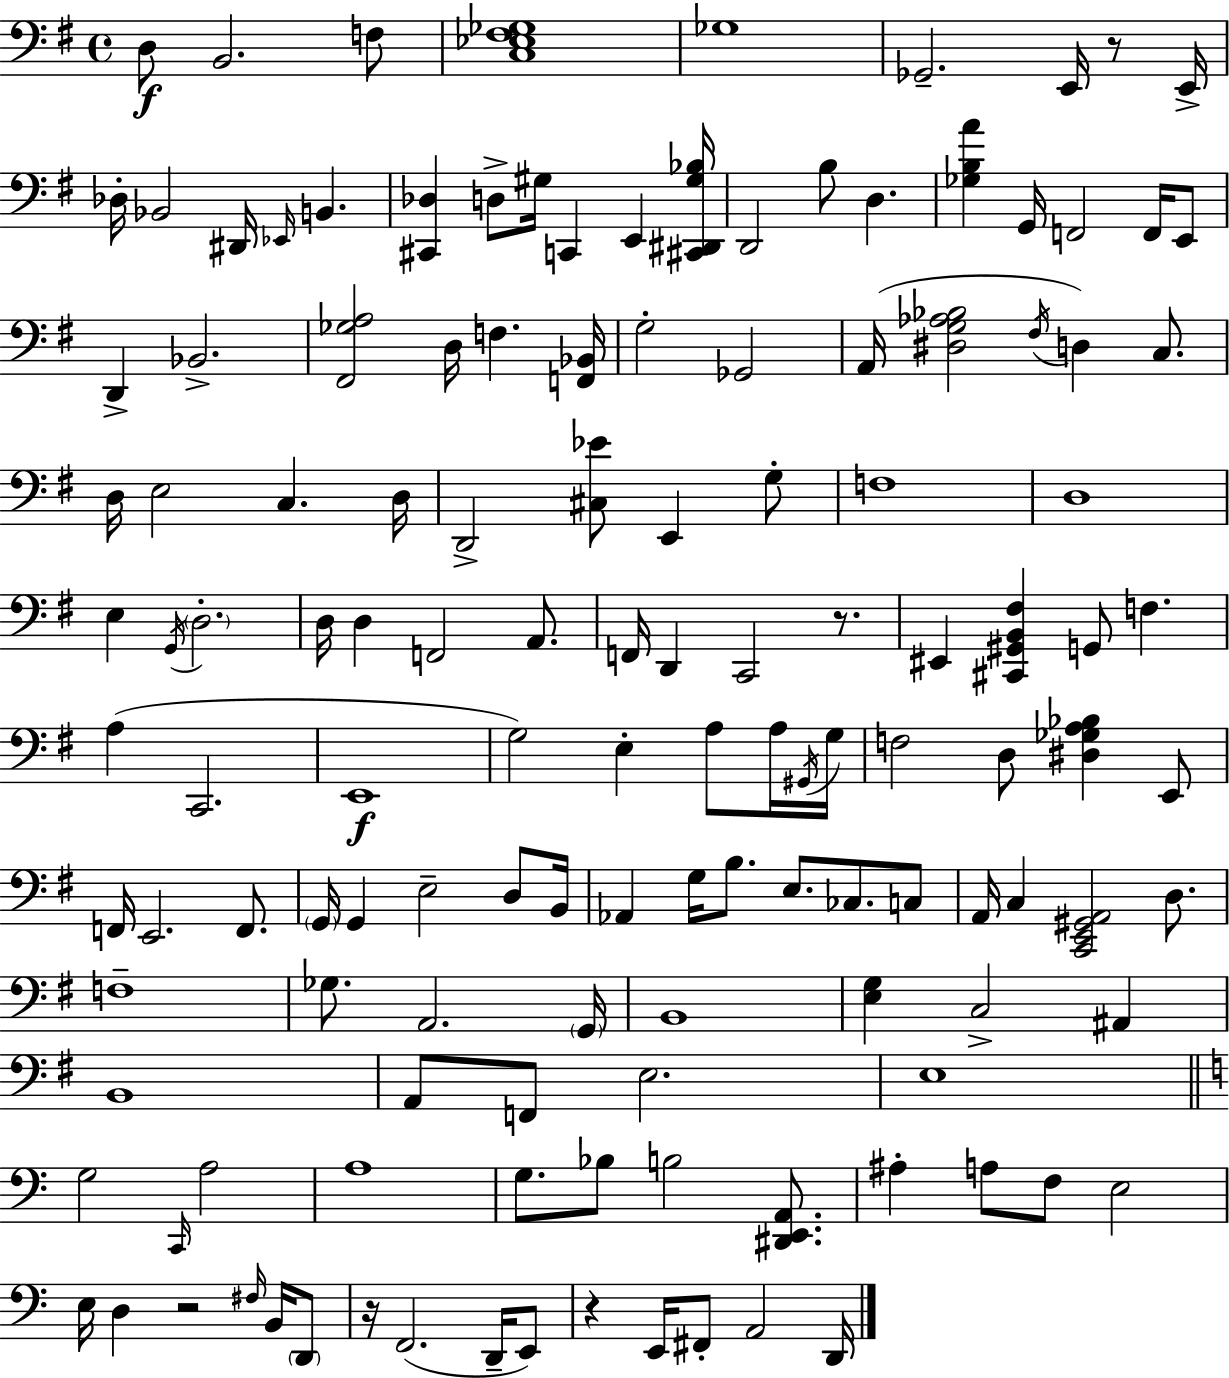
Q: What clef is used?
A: bass